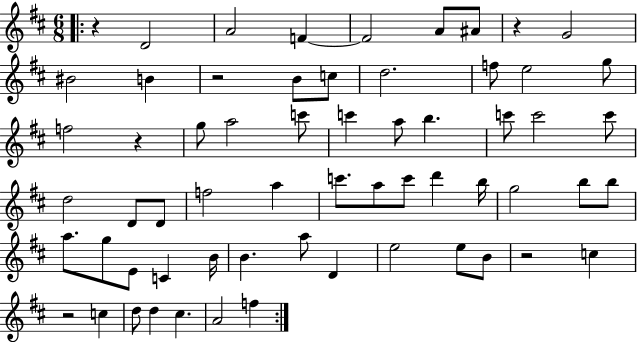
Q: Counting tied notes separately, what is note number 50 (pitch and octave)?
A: C5